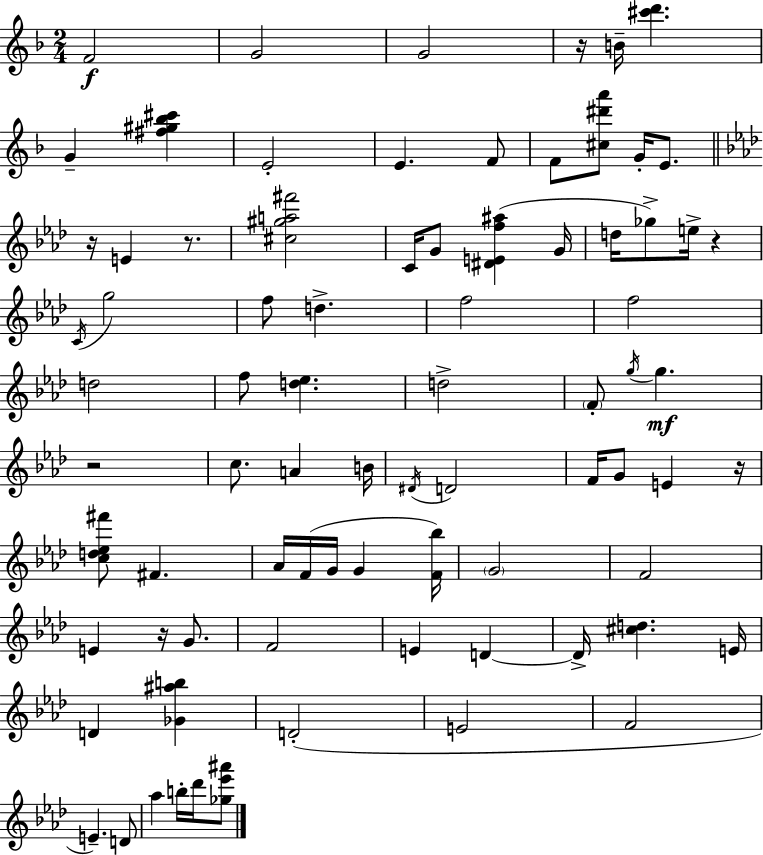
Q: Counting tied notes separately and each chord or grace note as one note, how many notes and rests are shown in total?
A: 79